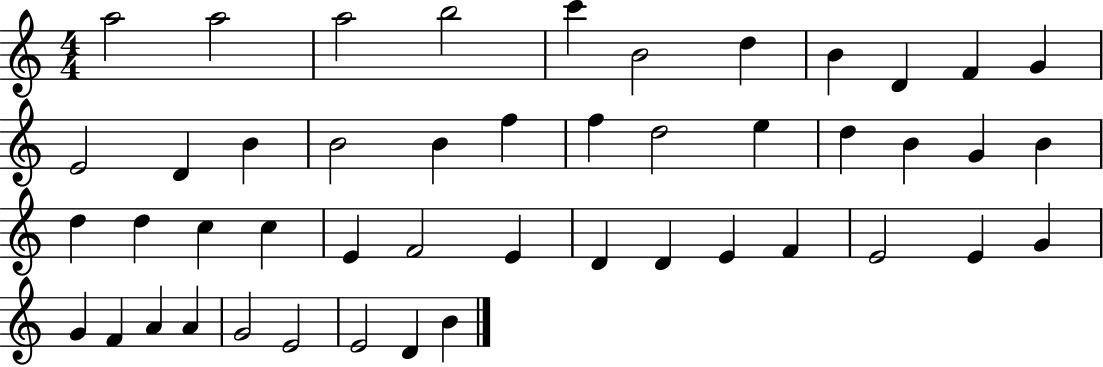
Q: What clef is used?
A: treble